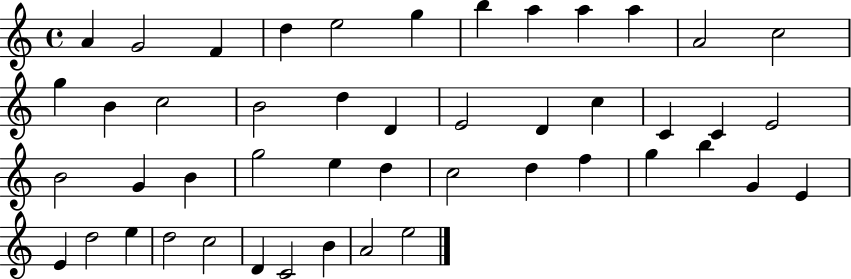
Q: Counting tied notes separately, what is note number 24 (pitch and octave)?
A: E4